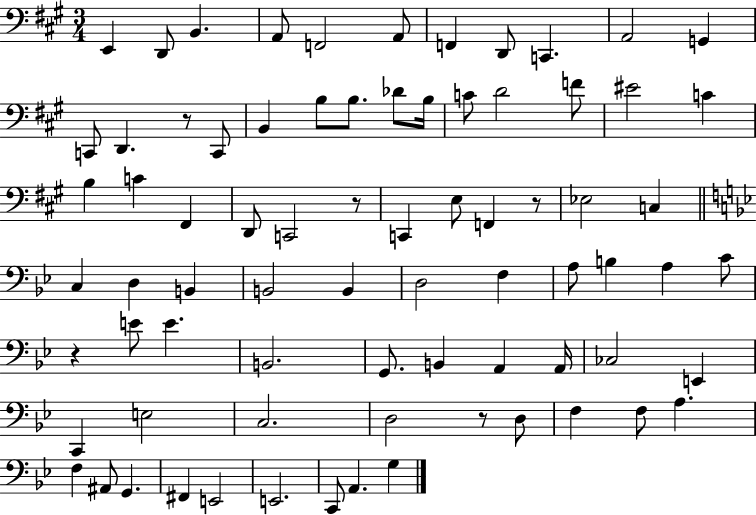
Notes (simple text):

E2/q D2/e B2/q. A2/e F2/h A2/e F2/q D2/e C2/q. A2/h G2/q C2/e D2/q. R/e C2/e B2/q B3/e B3/e. Db4/e B3/s C4/e D4/h F4/e E#4/h C4/q B3/q C4/q F#2/q D2/e C2/h R/e C2/q E3/e F2/q R/e Eb3/h C3/q C3/q D3/q B2/q B2/h B2/q D3/h F3/q A3/e B3/q A3/q C4/e R/q E4/e E4/q. B2/h. G2/e. B2/q A2/q A2/s Cb3/h E2/q C2/q E3/h C3/h. D3/h R/e D3/e F3/q F3/e A3/q. F3/q A#2/e G2/q. F#2/q E2/h E2/h. C2/e A2/q. G3/q